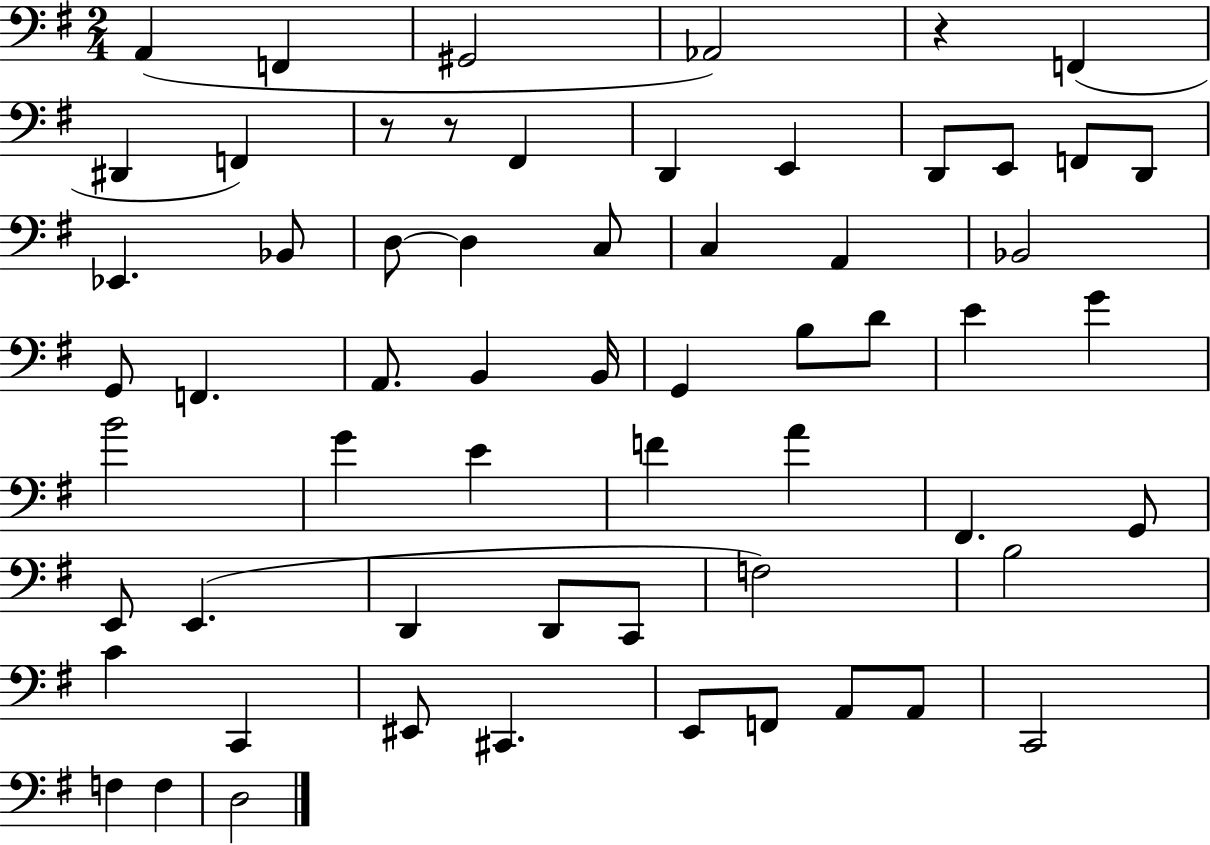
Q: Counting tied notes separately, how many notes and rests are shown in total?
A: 61